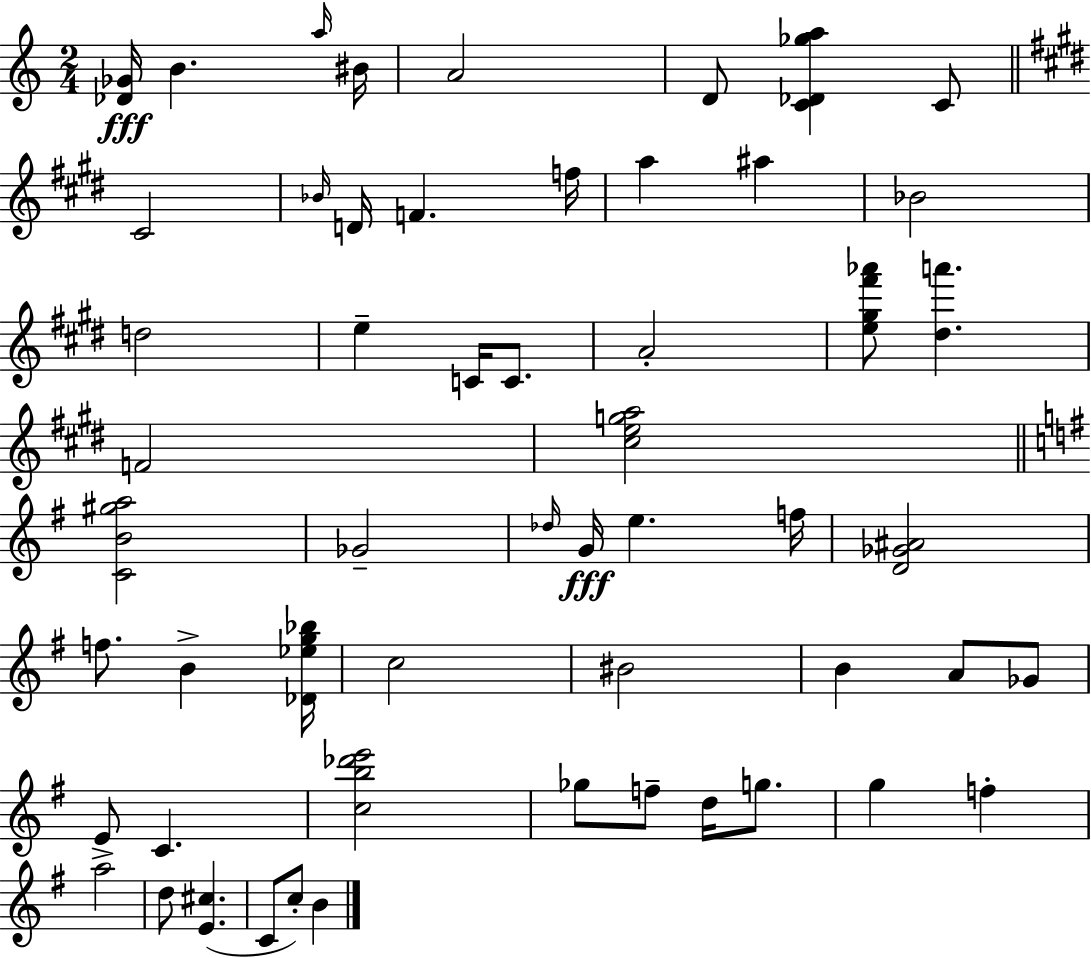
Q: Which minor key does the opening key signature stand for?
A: A minor